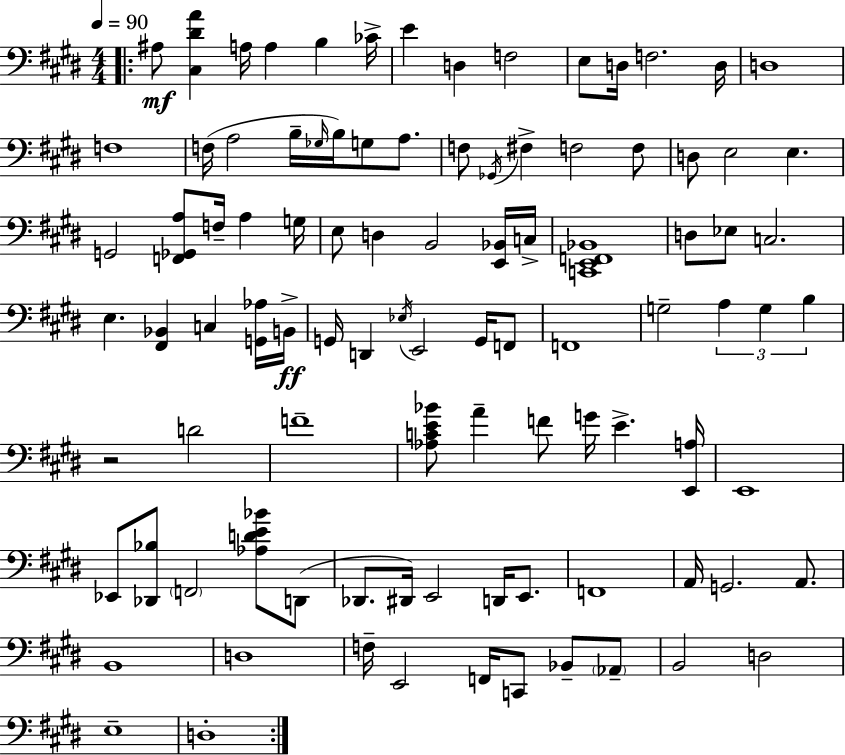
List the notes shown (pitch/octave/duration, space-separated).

A#3/e [C#3,D#4,A4]/q A3/s A3/q B3/q Cb4/s E4/q D3/q F3/h E3/e D3/s F3/h. D3/s D3/w F3/w F3/s A3/h B3/s {Gb3/s} B3/s G3/e A3/e. F3/e {Gb2/s} F#3/q F3/h F3/e D3/e E3/h E3/q. G2/h [F2,Gb2,A3]/e F3/s A3/q G3/s E3/e D3/q B2/h [E2,Bb2]/s C3/s [C2,E2,F2,Bb2]/w D3/e Eb3/e C3/h. E3/q. [F#2,Bb2]/q C3/q [G2,Ab3]/s B2/s G2/s D2/q {Eb3/s} E2/h G2/s F2/e F2/w G3/h 3(A3/q G3/q B3/q) R/h D4/h F4/w [Ab3,C4,E4,Bb4]/e A4/q F4/e G4/s E4/q. [E2,A3]/s E2/w Eb2/e [Db2,Bb3]/e F2/h [Ab3,D4,E4,Bb4]/e D2/e Db2/e. D#2/s E2/h D2/s E2/e. F2/w A2/s G2/h. A2/e. B2/w D3/w F3/s E2/h F2/s C2/e Bb2/e Ab2/e B2/h D3/h E3/w D3/w